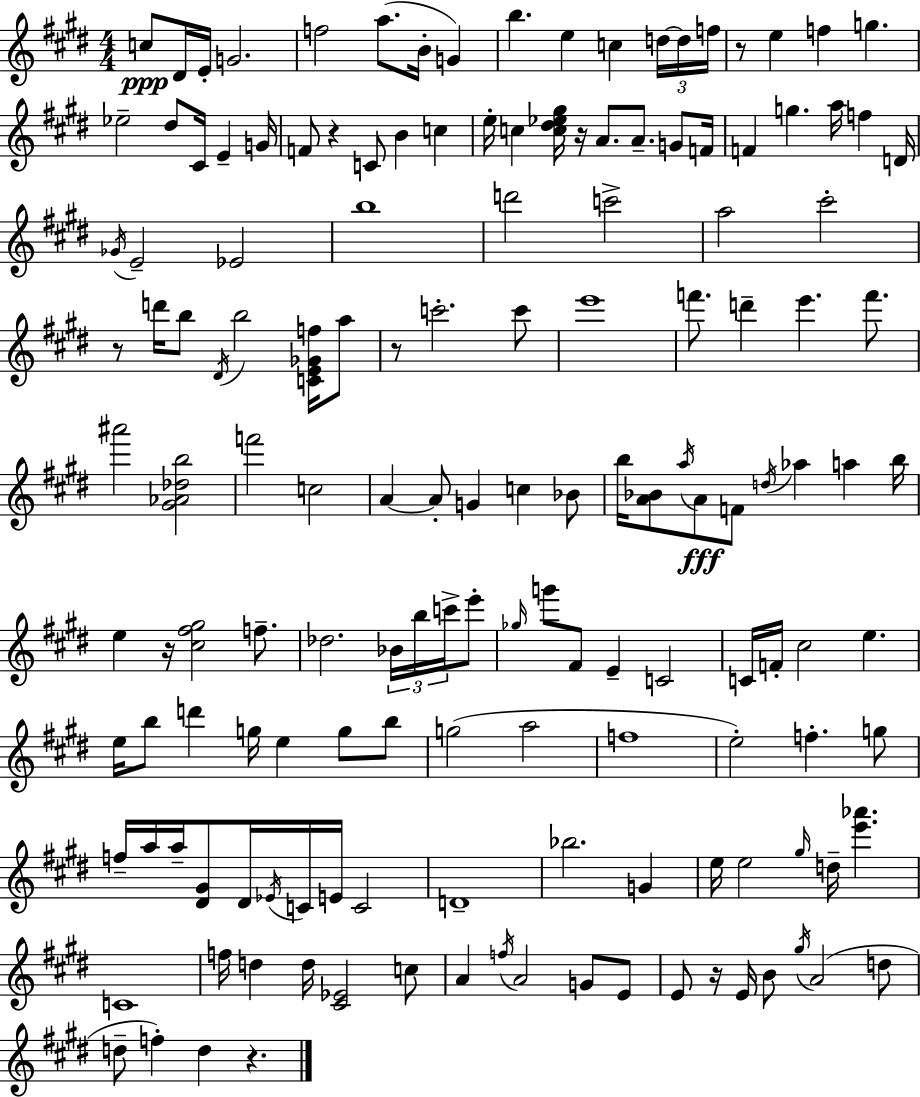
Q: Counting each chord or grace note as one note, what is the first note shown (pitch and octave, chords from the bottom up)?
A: C5